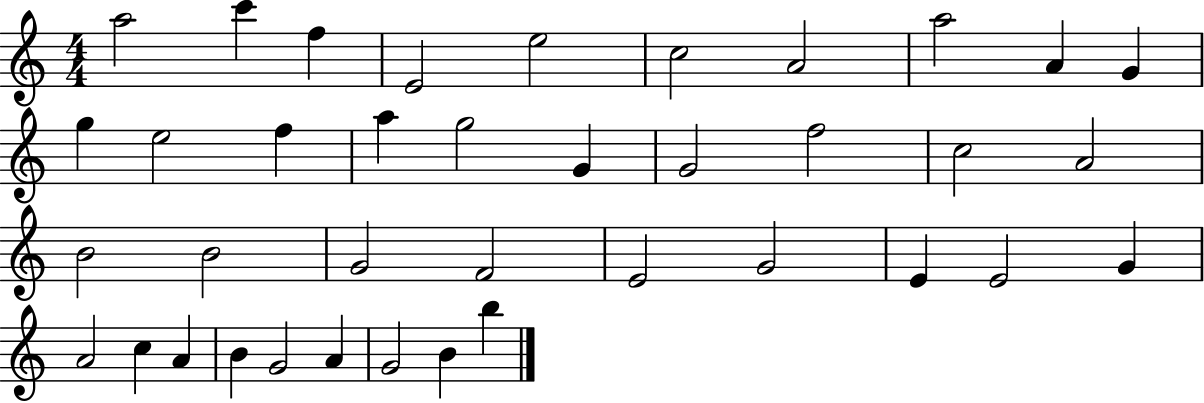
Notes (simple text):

A5/h C6/q F5/q E4/h E5/h C5/h A4/h A5/h A4/q G4/q G5/q E5/h F5/q A5/q G5/h G4/q G4/h F5/h C5/h A4/h B4/h B4/h G4/h F4/h E4/h G4/h E4/q E4/h G4/q A4/h C5/q A4/q B4/q G4/h A4/q G4/h B4/q B5/q